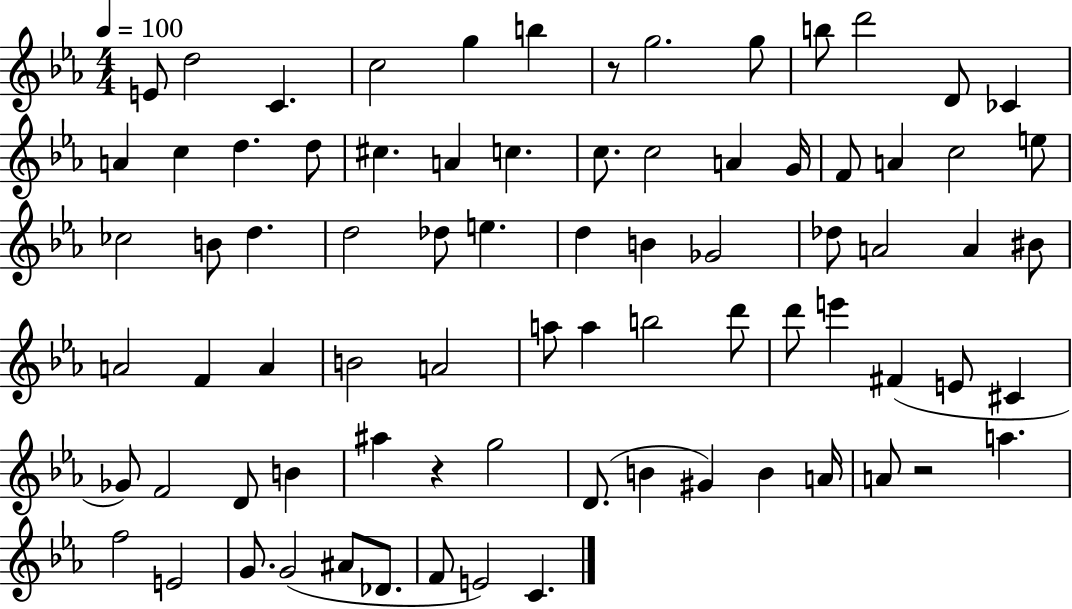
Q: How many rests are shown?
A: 3